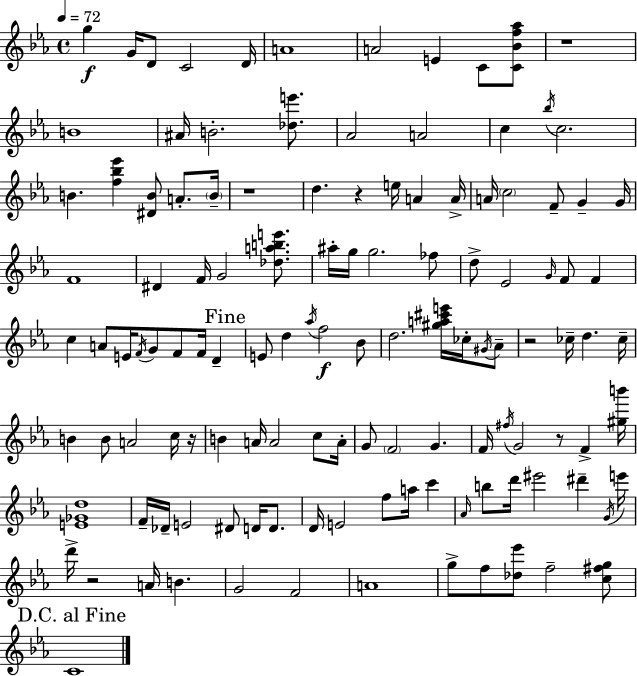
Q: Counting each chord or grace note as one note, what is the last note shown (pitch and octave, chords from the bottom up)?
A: C4